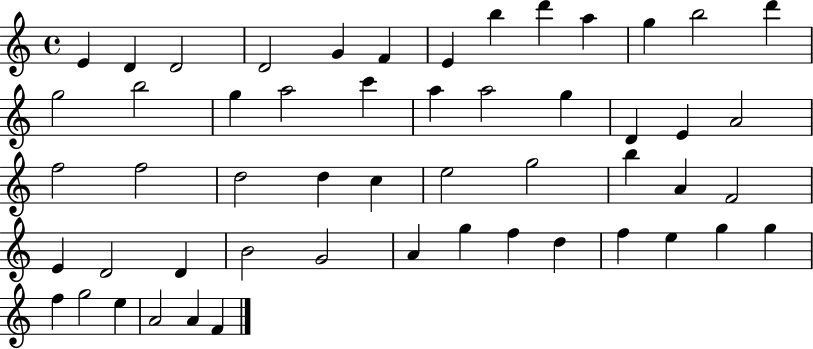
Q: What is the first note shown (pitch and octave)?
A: E4